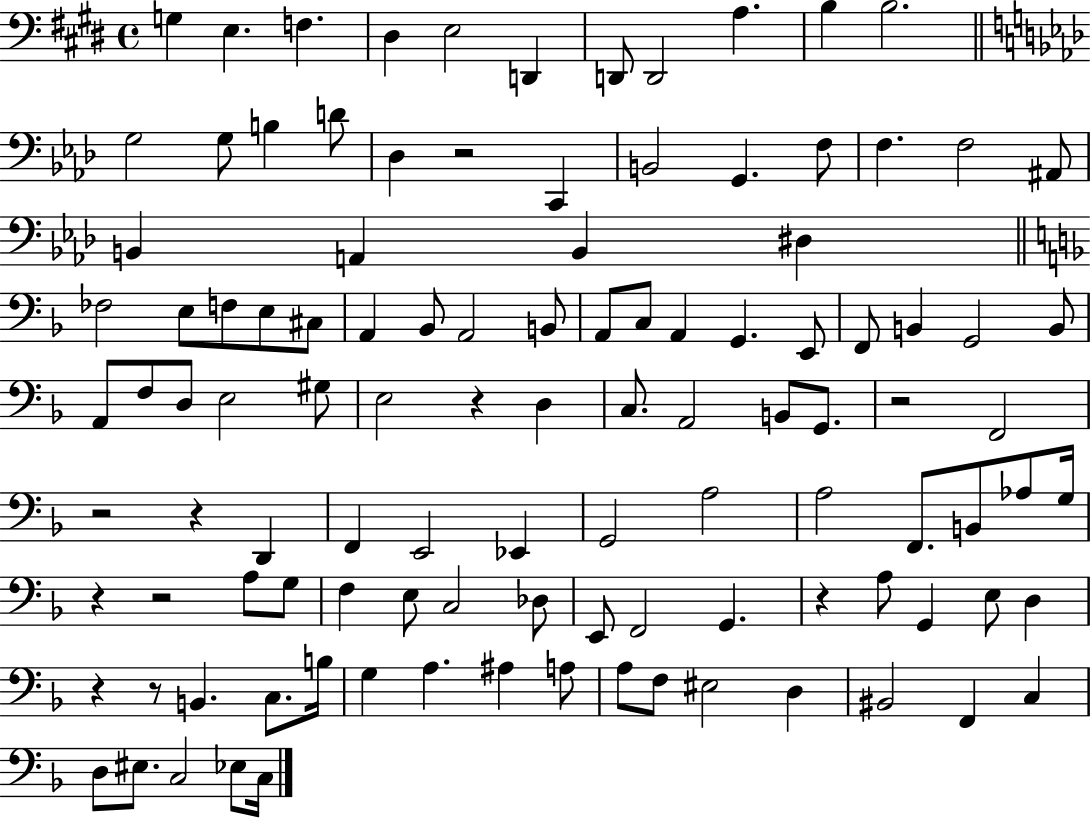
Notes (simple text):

G3/q E3/q. F3/q. D#3/q E3/h D2/q D2/e D2/h A3/q. B3/q B3/h. G3/h G3/e B3/q D4/e Db3/q R/h C2/q B2/h G2/q. F3/e F3/q. F3/h A#2/e B2/q A2/q B2/q D#3/q Fb3/h E3/e F3/e E3/e C#3/e A2/q Bb2/e A2/h B2/e A2/e C3/e A2/q G2/q. E2/e F2/e B2/q G2/h B2/e A2/e F3/e D3/e E3/h G#3/e E3/h R/q D3/q C3/e. A2/h B2/e G2/e. R/h F2/h R/h R/q D2/q F2/q E2/h Eb2/q G2/h A3/h A3/h F2/e. B2/e Ab3/e G3/s R/q R/h A3/e G3/e F3/q E3/e C3/h Db3/e E2/e F2/h G2/q. R/q A3/e G2/q E3/e D3/q R/q R/e B2/q. C3/e. B3/s G3/q A3/q. A#3/q A3/e A3/e F3/e E#3/h D3/q B#2/h F2/q C3/q D3/e E#3/e. C3/h Eb3/e C3/s